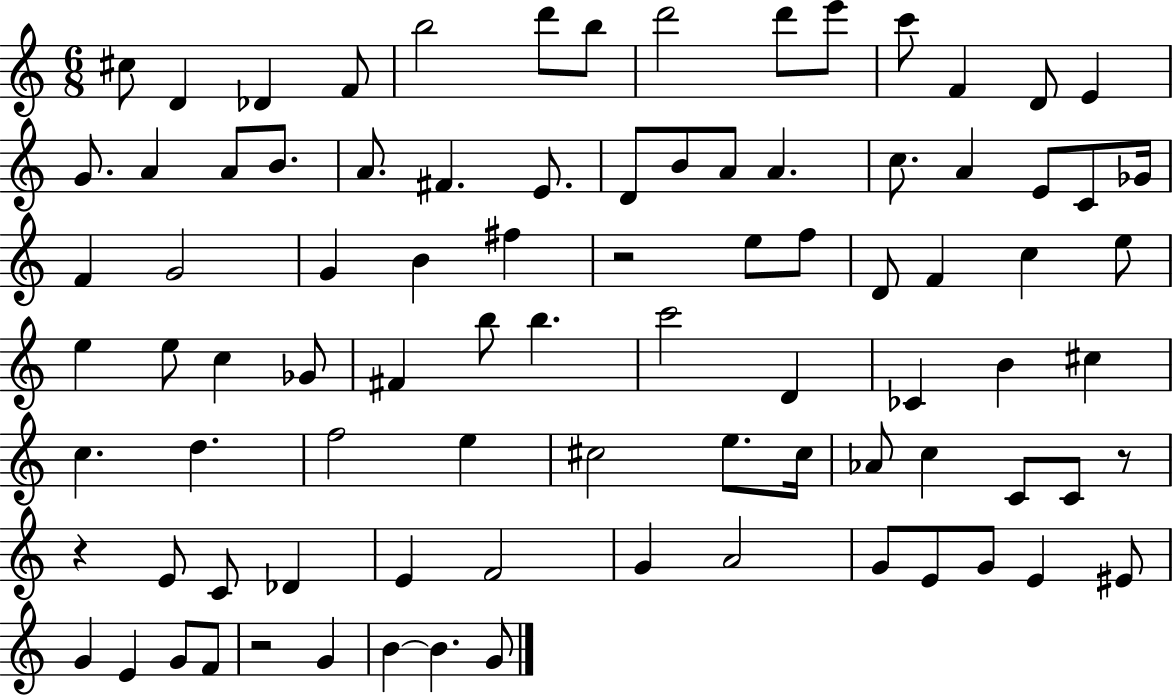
{
  \clef treble
  \numericTimeSignature
  \time 6/8
  \key c \major
  cis''8 d'4 des'4 f'8 | b''2 d'''8 b''8 | d'''2 d'''8 e'''8 | c'''8 f'4 d'8 e'4 | \break g'8. a'4 a'8 b'8. | a'8. fis'4. e'8. | d'8 b'8 a'8 a'4. | c''8. a'4 e'8 c'8 ges'16 | \break f'4 g'2 | g'4 b'4 fis''4 | r2 e''8 f''8 | d'8 f'4 c''4 e''8 | \break e''4 e''8 c''4 ges'8 | fis'4 b''8 b''4. | c'''2 d'4 | ces'4 b'4 cis''4 | \break c''4. d''4. | f''2 e''4 | cis''2 e''8. cis''16 | aes'8 c''4 c'8 c'8 r8 | \break r4 e'8 c'8 des'4 | e'4 f'2 | g'4 a'2 | g'8 e'8 g'8 e'4 eis'8 | \break g'4 e'4 g'8 f'8 | r2 g'4 | b'4~ b'4. g'8 | \bar "|."
}